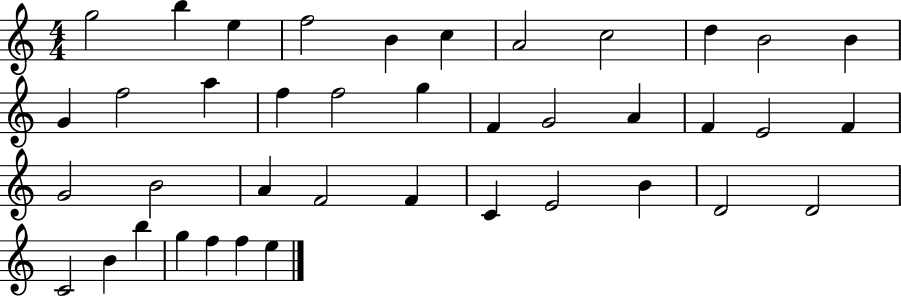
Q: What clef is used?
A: treble